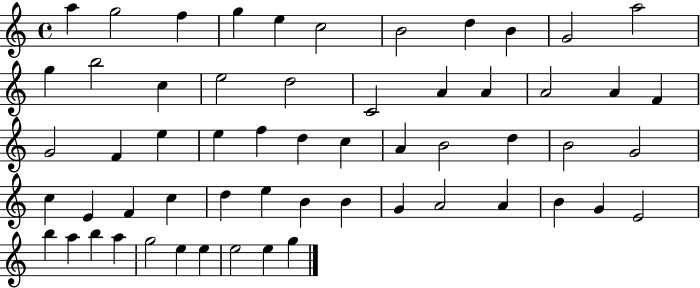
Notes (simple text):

A5/q G5/h F5/q G5/q E5/q C5/h B4/h D5/q B4/q G4/h A5/h G5/q B5/h C5/q E5/h D5/h C4/h A4/q A4/q A4/h A4/q F4/q G4/h F4/q E5/q E5/q F5/q D5/q C5/q A4/q B4/h D5/q B4/h G4/h C5/q E4/q F4/q C5/q D5/q E5/q B4/q B4/q G4/q A4/h A4/q B4/q G4/q E4/h B5/q A5/q B5/q A5/q G5/h E5/q E5/q E5/h E5/q G5/q